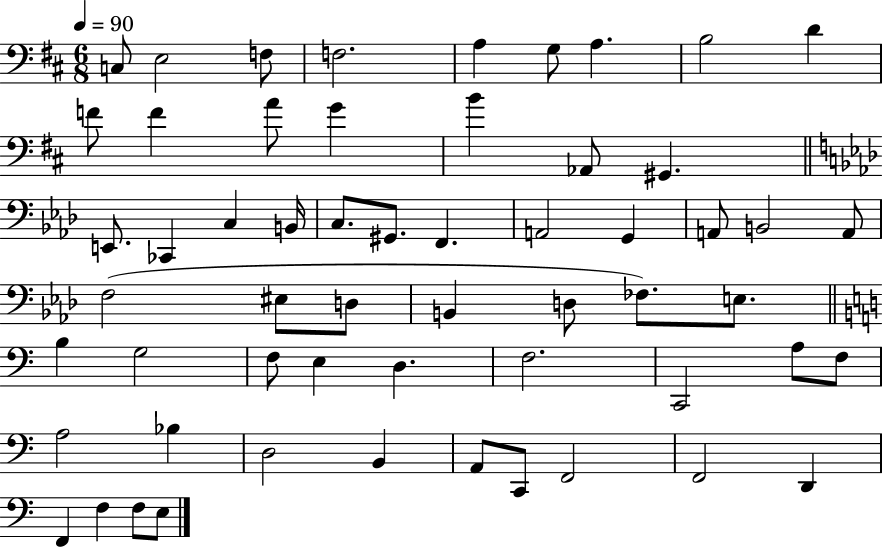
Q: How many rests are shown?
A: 0